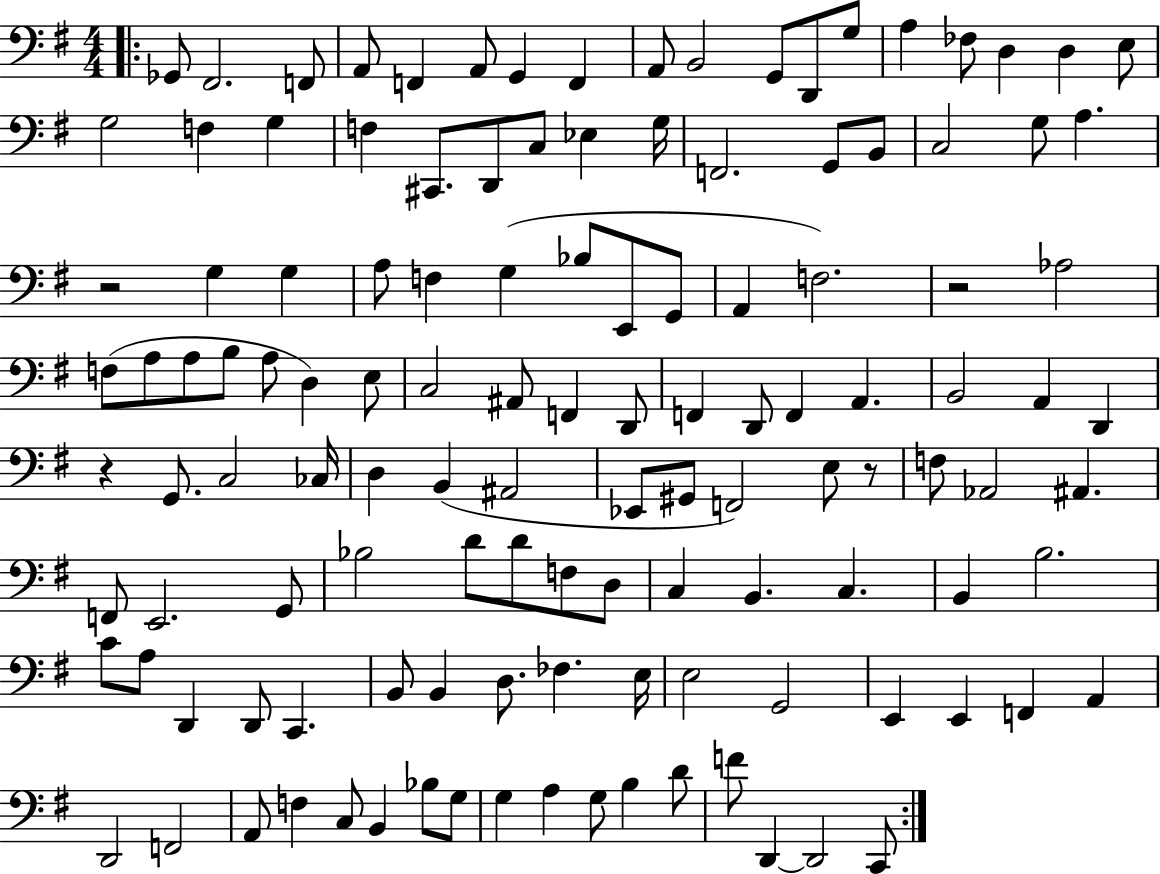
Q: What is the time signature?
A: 4/4